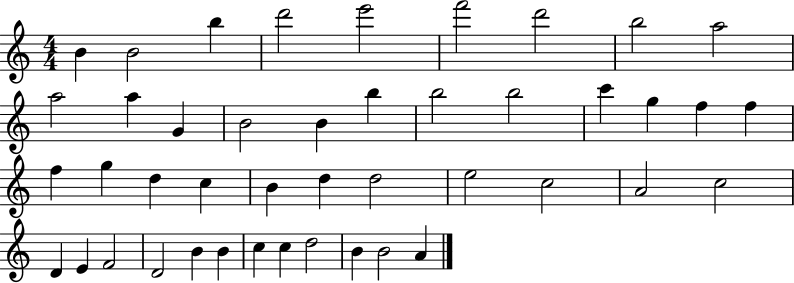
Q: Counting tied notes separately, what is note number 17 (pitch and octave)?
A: B5